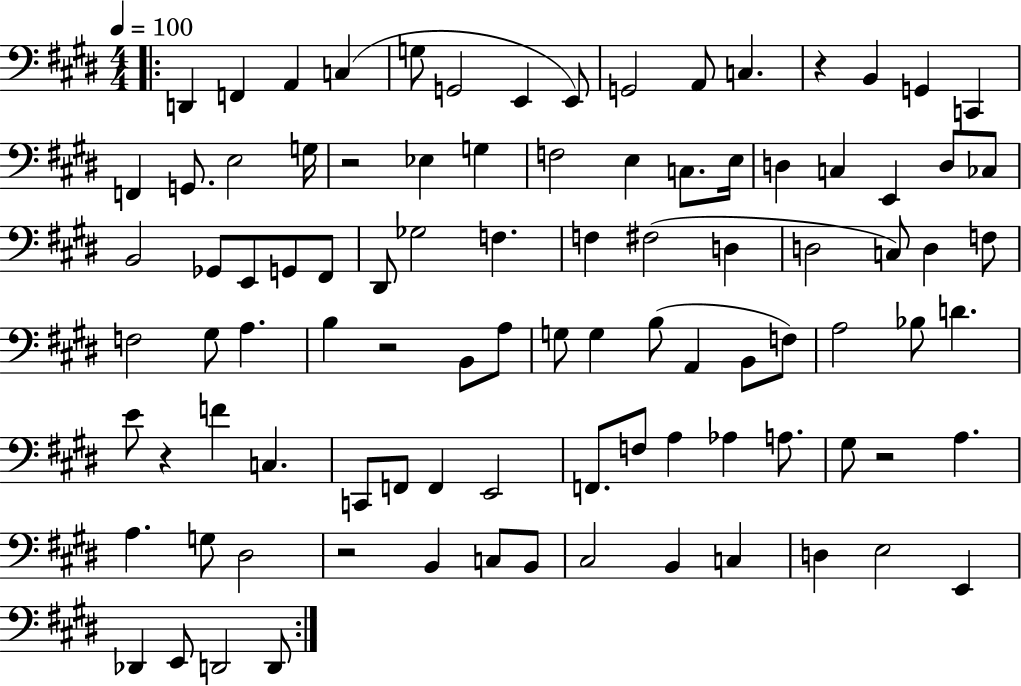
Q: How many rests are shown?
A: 6